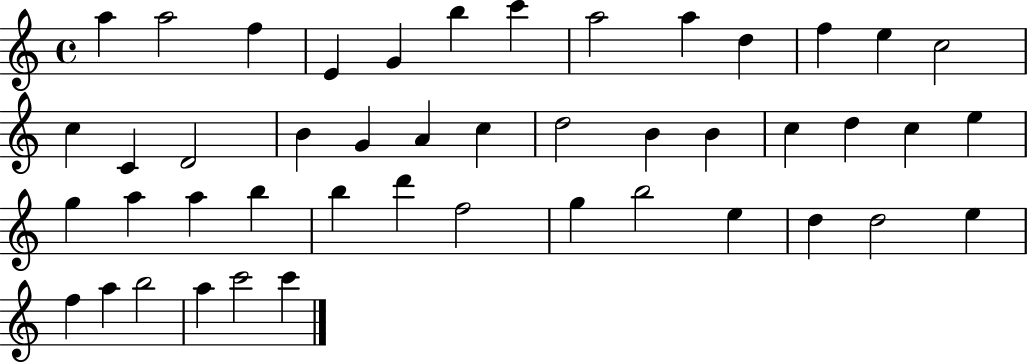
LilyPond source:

{
  \clef treble
  \time 4/4
  \defaultTimeSignature
  \key c \major
  a''4 a''2 f''4 | e'4 g'4 b''4 c'''4 | a''2 a''4 d''4 | f''4 e''4 c''2 | \break c''4 c'4 d'2 | b'4 g'4 a'4 c''4 | d''2 b'4 b'4 | c''4 d''4 c''4 e''4 | \break g''4 a''4 a''4 b''4 | b''4 d'''4 f''2 | g''4 b''2 e''4 | d''4 d''2 e''4 | \break f''4 a''4 b''2 | a''4 c'''2 c'''4 | \bar "|."
}